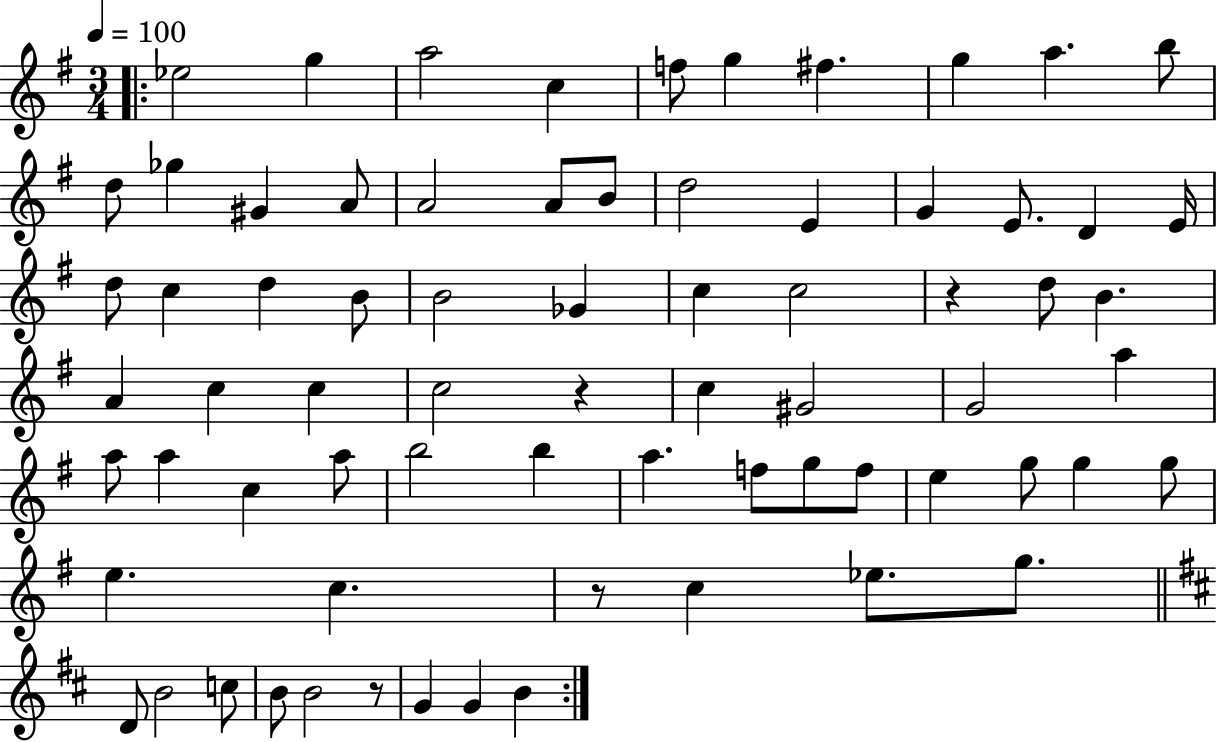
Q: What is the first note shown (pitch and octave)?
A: Eb5